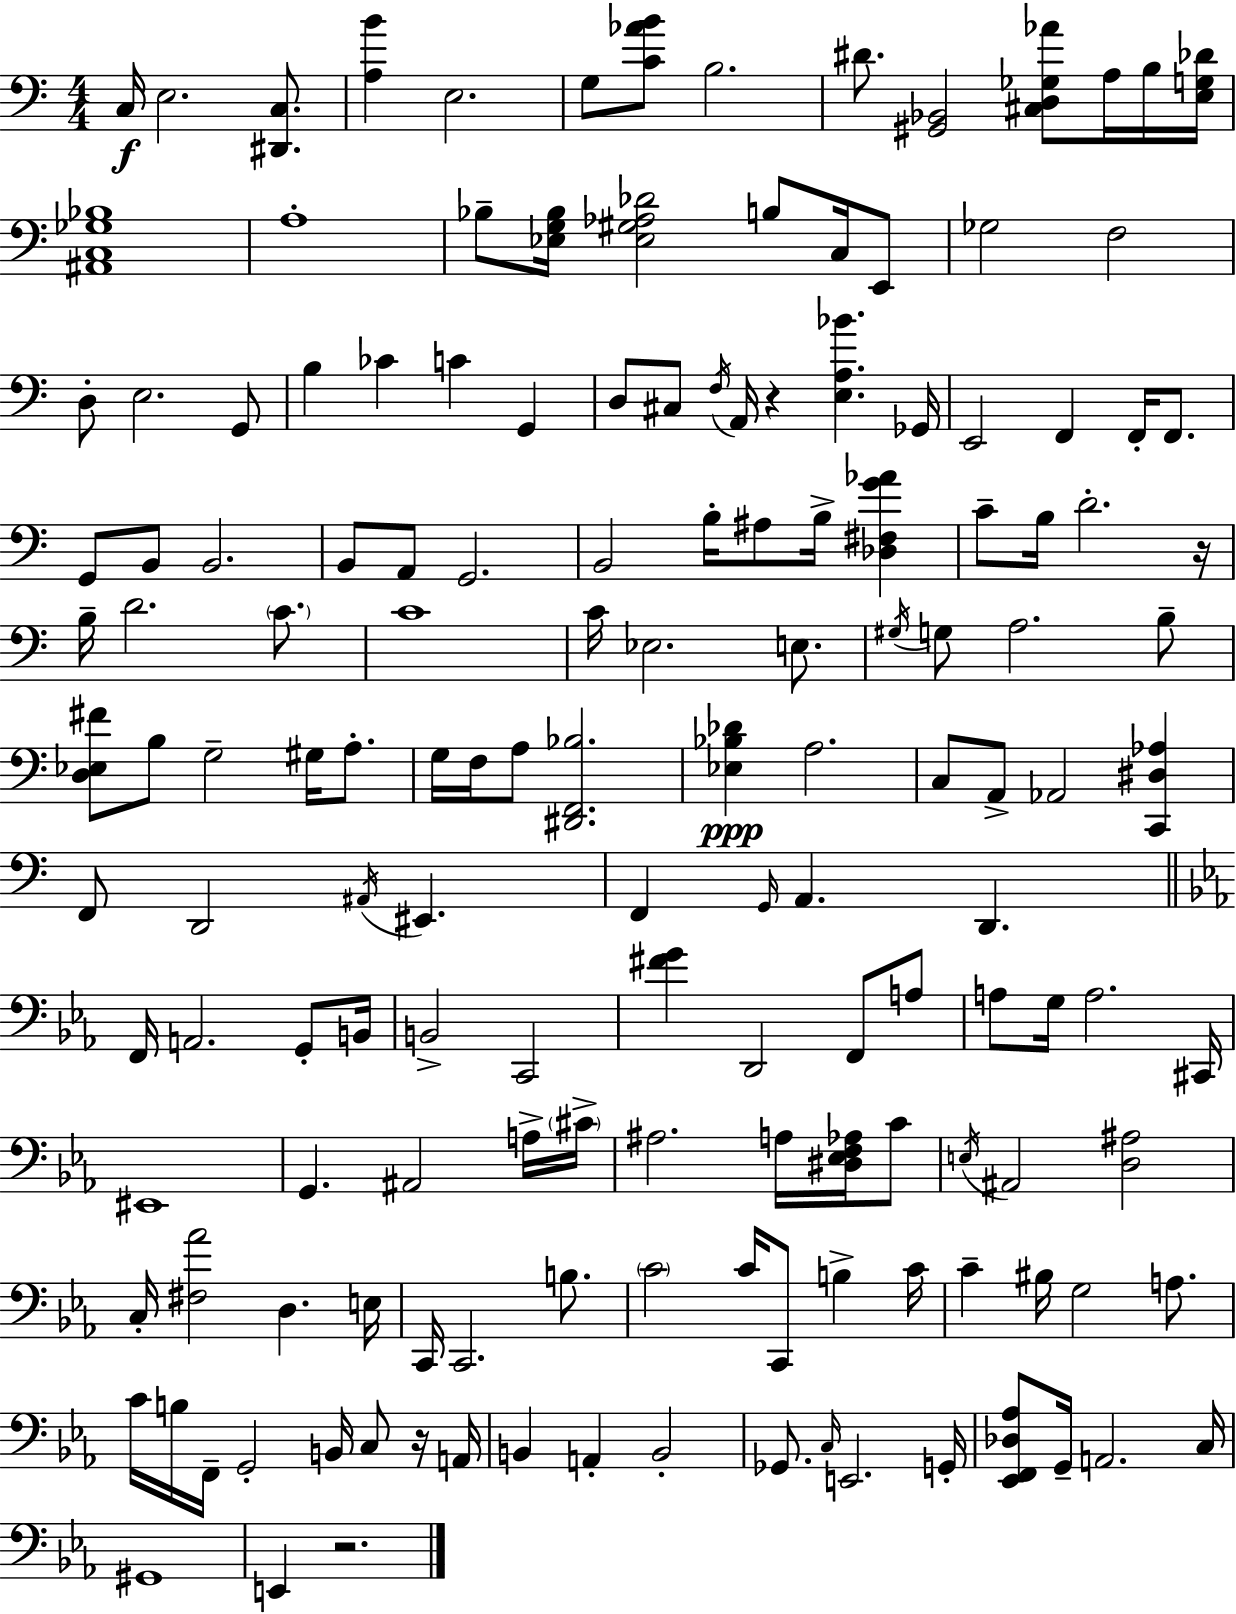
C3/s E3/h. [D#2,C3]/e. [A3,B4]/q E3/h. G3/e [C4,Ab4,B4]/e B3/h. D#4/e. [G#2,Bb2]/h [C#3,D3,Gb3,Ab4]/e A3/s B3/s [E3,G3,Db4]/s [A#2,C3,Gb3,Bb3]/w A3/w Bb3/e [Eb3,G3,Bb3]/s [Eb3,G#3,Ab3,Db4]/h B3/e C3/s E2/e Gb3/h F3/h D3/e E3/h. G2/e B3/q Cb4/q C4/q G2/q D3/e C#3/e {F3/s} A2/s R/q [E3,A3,Bb4]/q. Gb2/s E2/h F2/q F2/s F2/e. G2/e B2/e B2/h. B2/e A2/e G2/h. B2/h B3/s A#3/e B3/s [Db3,F#3,G4,Ab4]/q C4/e B3/s D4/h. R/s B3/s D4/h. C4/e. C4/w C4/s Eb3/h. E3/e. {G#3/s} G3/e A3/h. B3/e [D3,Eb3,F#4]/e B3/e G3/h G#3/s A3/e. G3/s F3/s A3/e [D#2,F2,Bb3]/h. [Eb3,Bb3,Db4]/q A3/h. C3/e A2/e Ab2/h [C2,D#3,Ab3]/q F2/e D2/h {A#2/s} E#2/q. F2/q {G2/s} A2/q. D2/q. F2/s A2/h. G2/e B2/s B2/h C2/h [F#4,G4]/q D2/h F2/e A3/e A3/e G3/s A3/h. C#2/s E#2/w G2/q. A#2/h A3/s C#4/s A#3/h. A3/s [D#3,Eb3,F3,Ab3]/s C4/e {E3/s} A#2/h [D3,A#3]/h C3/s [F#3,Ab4]/h D3/q. E3/s C2/s C2/h. B3/e. C4/h C4/s C2/e B3/q C4/s C4/q B#3/s G3/h A3/e. C4/s B3/s F2/s G2/h B2/s C3/e R/s A2/s B2/q A2/q B2/h Gb2/e. {C3/s} E2/h. G2/s [Eb2,F2,Db3,Ab3]/e G2/s A2/h. C3/s G#2/w E2/q R/h.